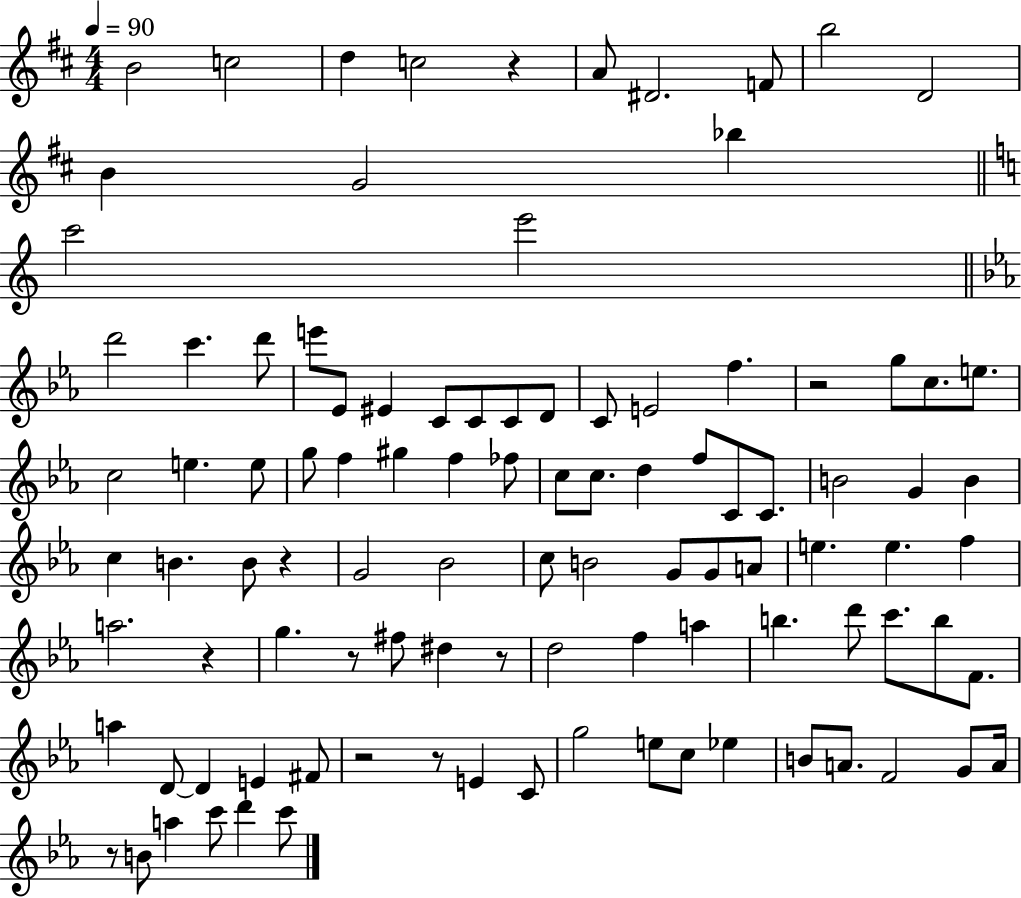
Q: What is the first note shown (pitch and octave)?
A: B4